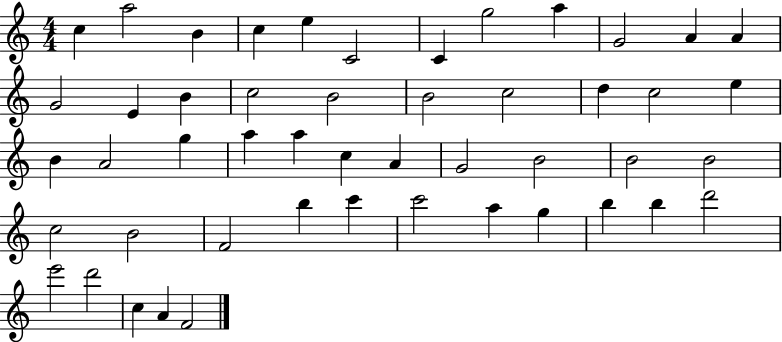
{
  \clef treble
  \numericTimeSignature
  \time 4/4
  \key c \major
  c''4 a''2 b'4 | c''4 e''4 c'2 | c'4 g''2 a''4 | g'2 a'4 a'4 | \break g'2 e'4 b'4 | c''2 b'2 | b'2 c''2 | d''4 c''2 e''4 | \break b'4 a'2 g''4 | a''4 a''4 c''4 a'4 | g'2 b'2 | b'2 b'2 | \break c''2 b'2 | f'2 b''4 c'''4 | c'''2 a''4 g''4 | b''4 b''4 d'''2 | \break e'''2 d'''2 | c''4 a'4 f'2 | \bar "|."
}